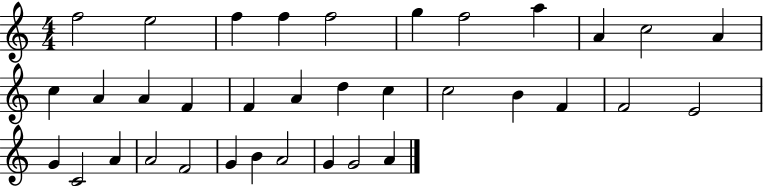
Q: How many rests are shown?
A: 0